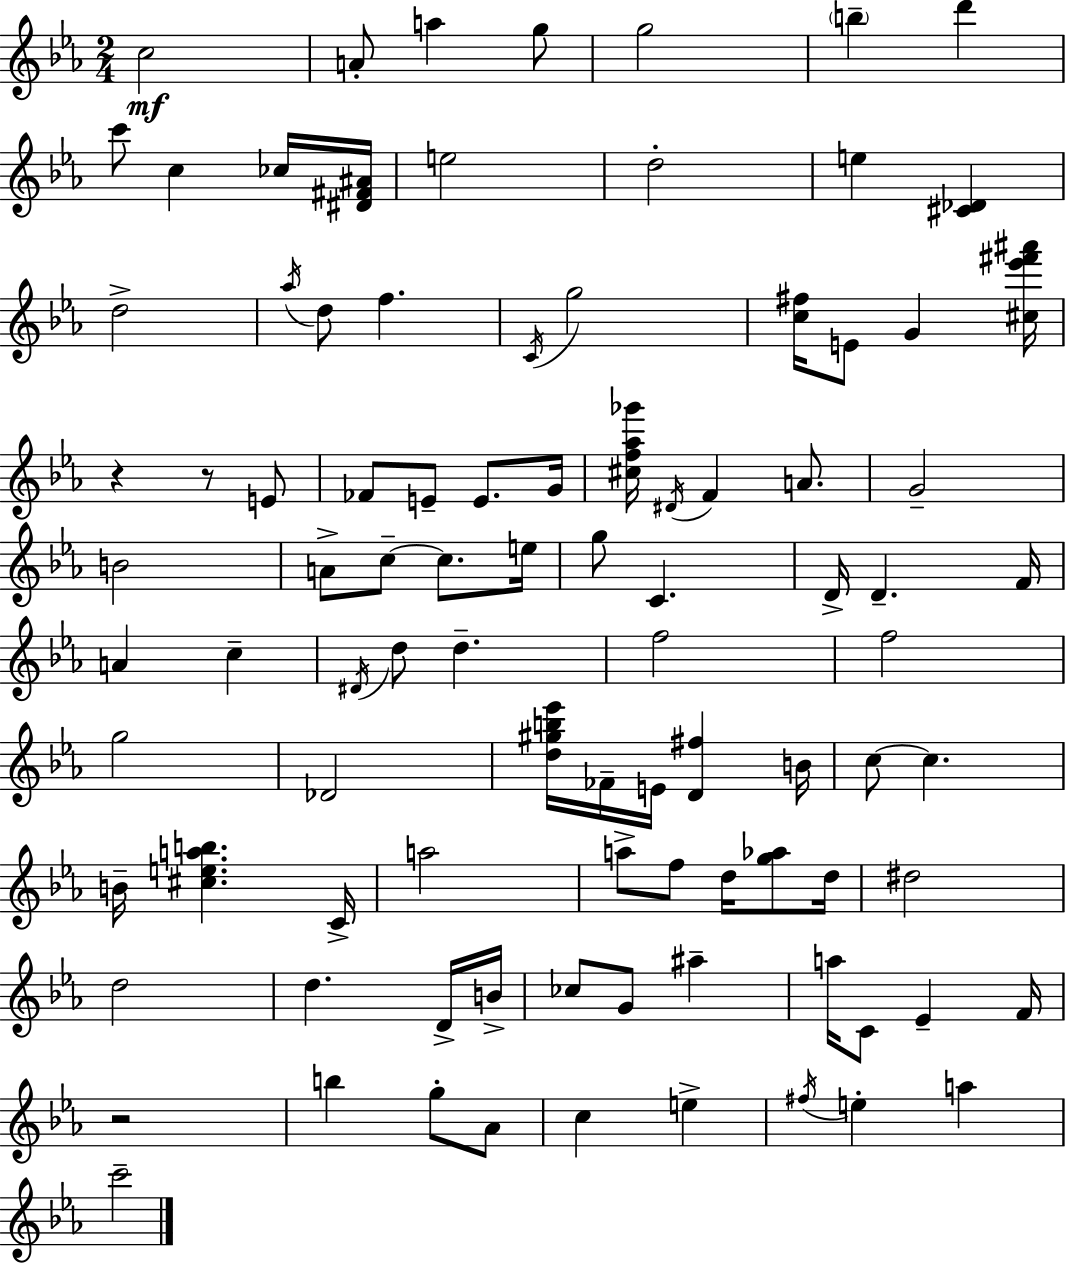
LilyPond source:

{
  \clef treble
  \numericTimeSignature
  \time 2/4
  \key c \minor
  c''2\mf | a'8-. a''4 g''8 | g''2 | \parenthesize b''4-- d'''4 | \break c'''8 c''4 ces''16 <dis' fis' ais'>16 | e''2 | d''2-. | e''4 <cis' des'>4 | \break d''2-> | \acciaccatura { aes''16 } d''8 f''4. | \acciaccatura { c'16 } g''2 | <c'' fis''>16 e'8 g'4 <cis'' ees''' fis''' ais'''>16 | \break r4 r8 e'8 | fes'8 e'8-- e'8. g'16 | <cis'' f'' aes'' ges'''>16 \acciaccatura { dis'16 } f'4 a'8. | g'2-- | \break b'2 | a'8-> c''8--~ c''8. e''16 | g''8 c'4. | d'16-> d'4.-- f'16 | \break a'4 c''4-- | \acciaccatura { dis'16 } d''8 d''4.-- | f''2 | f''2 | \break g''2 | des'2 | <d'' gis'' b'' ees'''>16 fes'16-- e'16 <d' fis''>4 b'16 | c''8~ c''4. | \break b'16-- <cis'' e'' a'' b''>4. c'16-> | a''2 | a''8-> f''8 d''16 <g'' aes''>8 d''16 | dis''2 | \break d''2 | d''4. d'16-> b'16-> | ces''8 g'8 ais''4-- | a''16 c'8 ees'4-- f'16 | \break r2 | b''4 g''8-. aes'8 | c''4 e''4-> | \acciaccatura { fis''16 } e''4-. a''4 | \break c'''2-- | \bar "|."
}